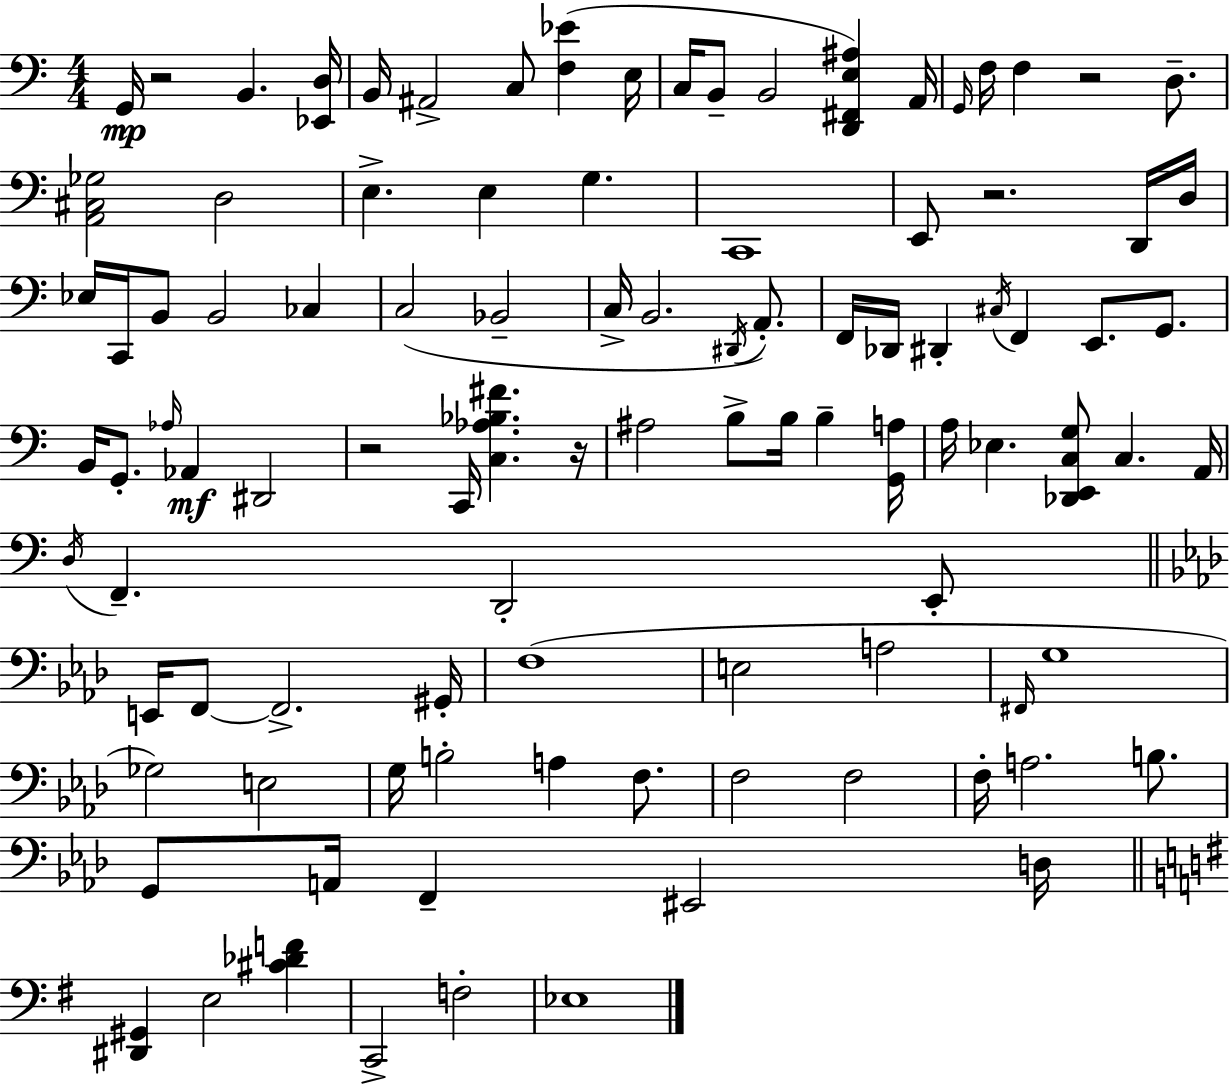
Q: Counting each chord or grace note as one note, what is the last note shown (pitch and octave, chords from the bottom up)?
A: Eb3